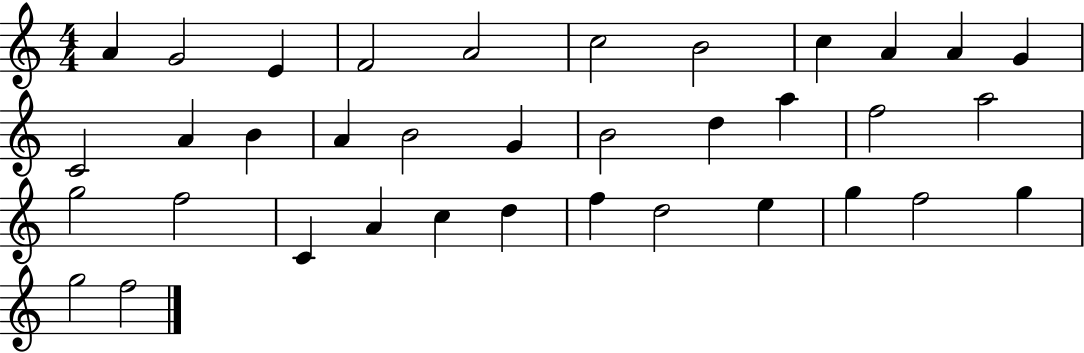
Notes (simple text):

A4/q G4/h E4/q F4/h A4/h C5/h B4/h C5/q A4/q A4/q G4/q C4/h A4/q B4/q A4/q B4/h G4/q B4/h D5/q A5/q F5/h A5/h G5/h F5/h C4/q A4/q C5/q D5/q F5/q D5/h E5/q G5/q F5/h G5/q G5/h F5/h